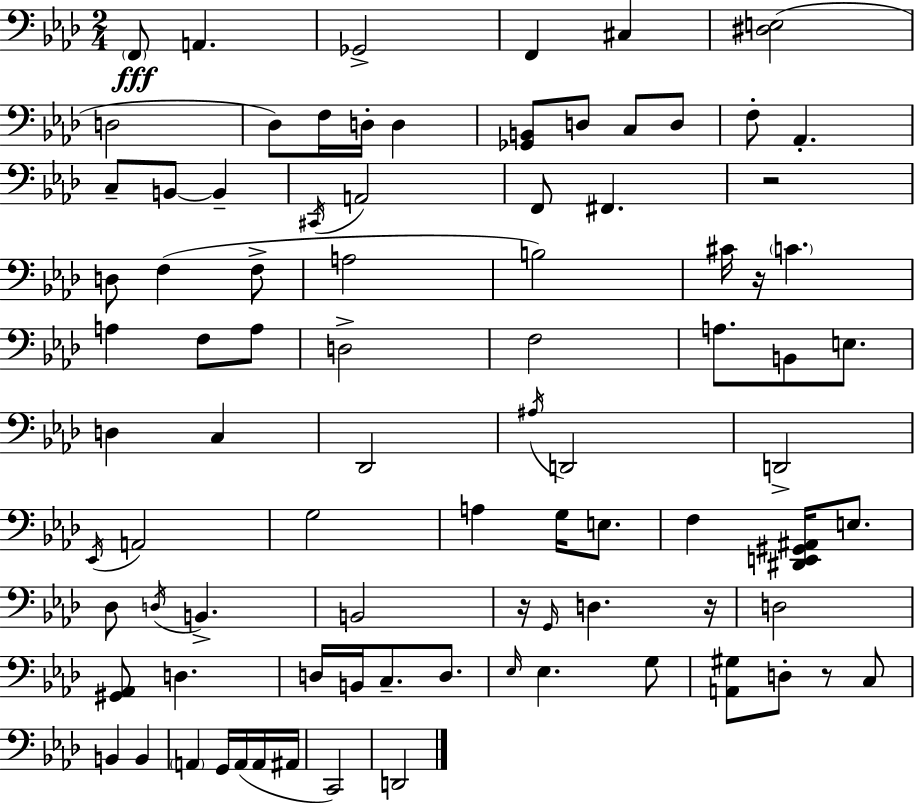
X:1
T:
M:2/4
L:1/8
K:Fm clef=bass
!fff!F,, =A,,3 | !accent!_G,,4 | F,,2 ^C,2 | ([^D,=E,]4 |
=D,4 | D,) F,/2 .=D,/2 =D,2 | [_G,,=B,,] =D, C, =D, | .F, .A,,3 |
!tenuto!C, =B,,- !tenuto!=B,,2 | {/^C,,/2} =A,,4 | F,, ^F,,3 | z4 |
=D, (F,2 !accent!F, | =A,4 | =B,4) | ^C/2 z/2 =C3 |
=A,2 F, =A, | !accent!=D,4 | F,4 | =A,3/2 =B,, =E,3/2 |
=D,2 C,2 | D,,4 | {/^A,/2} =D,,4 | !accent!=D,,4 |
{/E,,/2} =A,,4 | G,4 | =A,2 G,/2 =E,3/2 | F,2 [^D,,=E,,^G,,^A,,]/2 =E,3/2 |
D, {/=D,/2} !accent!=B,,3 | =B,,4 | z/2 {G,,/2} =D,3 z/2 | =D,4 |
[^G,,A,,] =D,3 | =D,/2 =B,,/2 !tenuto!C,3/2 =D,3/2 | {E,/2} E,3 G, | [=A,,^G,] .=D, z C, |
=B,,2 =B,,2 | =A,,2 G,,/2 (=A,,/2 =A,,/2 ^A,,/2 | C,,4) | =D,,4 |]